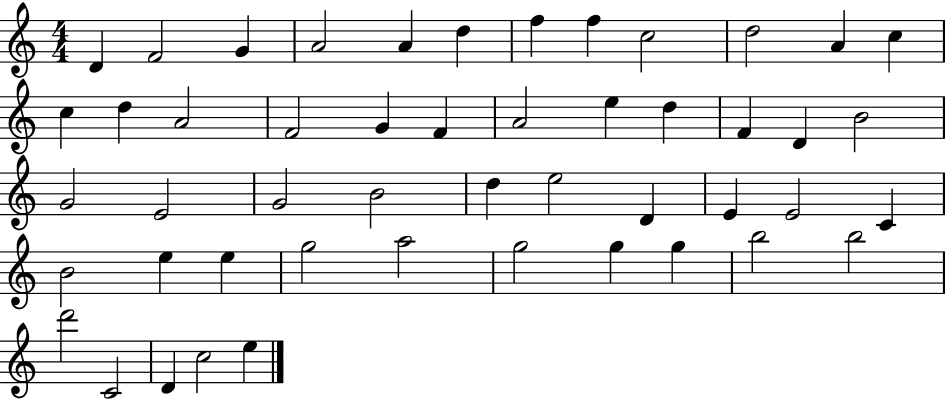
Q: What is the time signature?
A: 4/4